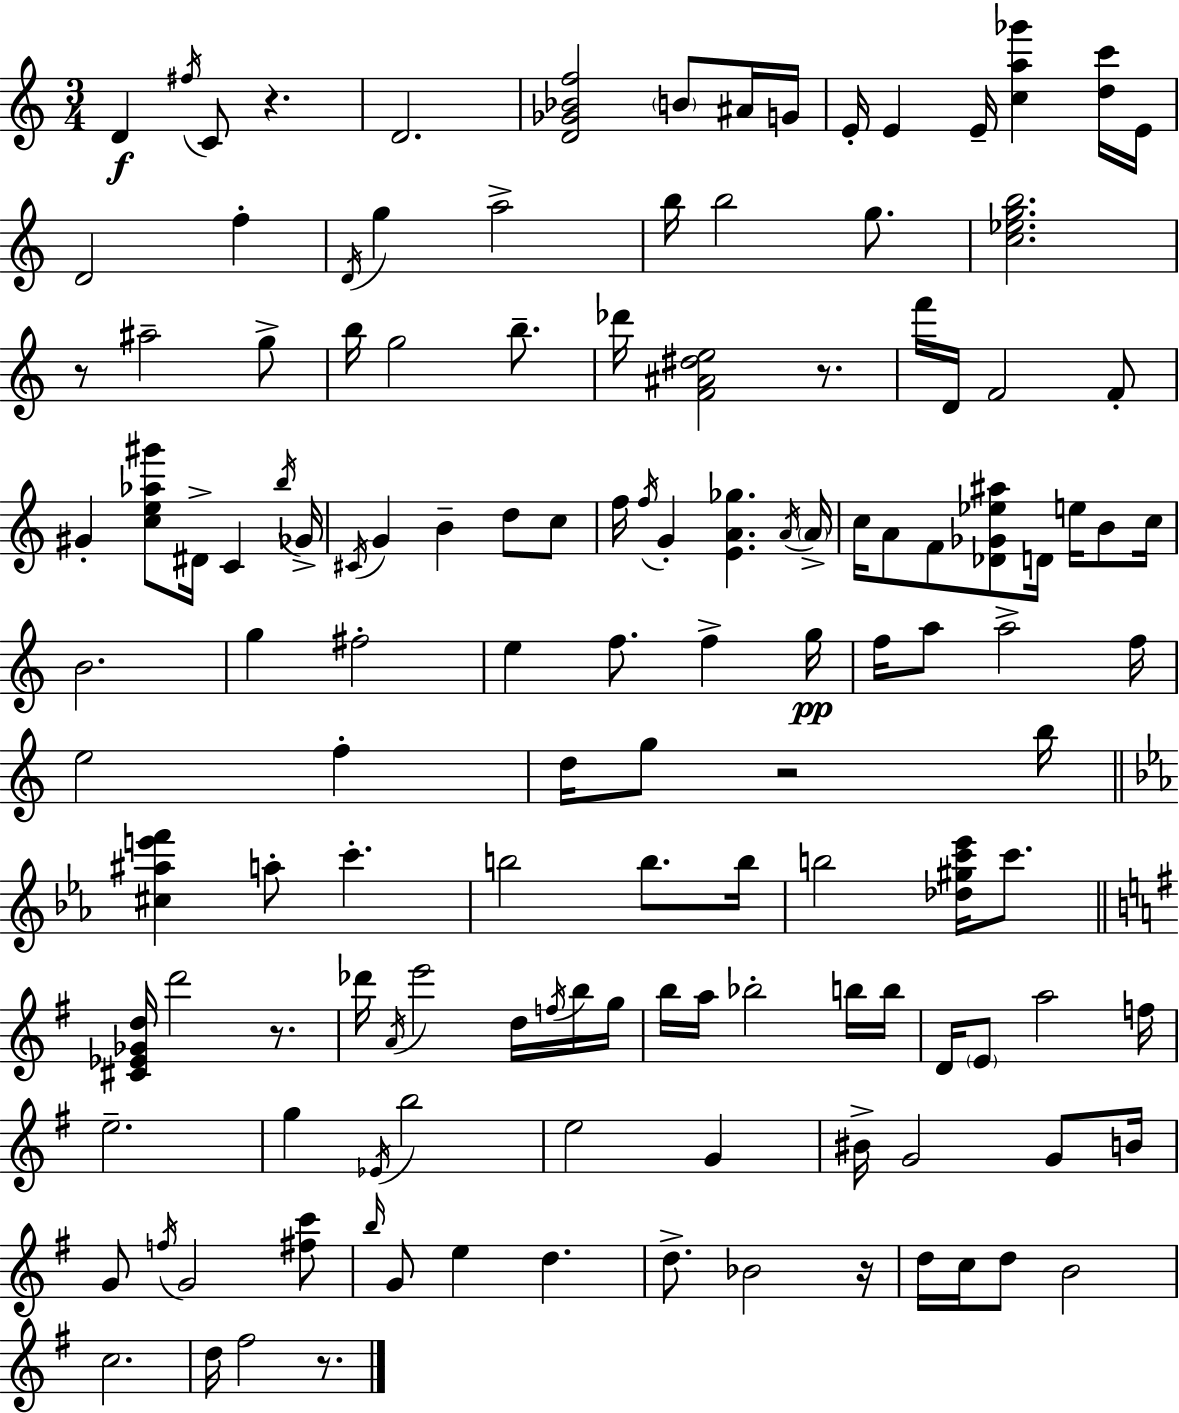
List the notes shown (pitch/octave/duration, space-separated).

D4/q {F#5/s} C4/e R/q. D4/h. [D4,Gb4,Bb4,F5]/h B4/e A#4/s G4/s E4/s E4/q E4/s [C5,A5,Gb6]/q [D5,C6]/s E4/s D4/h F5/q {D4/s} G5/q A5/h B5/s B5/h G5/e. [C5,Eb5,G5,B5]/h. R/e A#5/h G5/e B5/s G5/h B5/e. Db6/s [F4,A#4,D#5,E5]/h R/e. F6/s D4/s F4/h F4/e G#4/q [C5,E5,Ab5,G#6]/e D#4/s C4/q {B5/s} Gb4/s {C#4/s} G4/q B4/q D5/e C5/e F5/s {F5/s} G4/q [E4,A4,Gb5]/q. {A4/s} A4/s C5/s A4/e F4/e [Db4,Gb4,Eb5,A#5]/e D4/s E5/s B4/e C5/s B4/h. G5/q F#5/h E5/q F5/e. F5/q G5/s F5/s A5/e A5/h F5/s E5/h F5/q D5/s G5/e R/h B5/s [C#5,A#5,E6,F6]/q A5/e C6/q. B5/h B5/e. B5/s B5/h [Db5,G#5,C6,Eb6]/s C6/e. [C#4,Eb4,Gb4,D5]/s D6/h R/e. Db6/s {A4/s} E6/h D5/s {F5/s} B5/s G5/s B5/s A5/s Bb5/h B5/s B5/s D4/s E4/e A5/h F5/s E5/h. G5/q {Eb4/s} B5/h E5/h G4/q B#4/s G4/h G4/e B4/s G4/e {F5/s} G4/h [F#5,C6]/e {B5/s} G4/e E5/q D5/q. D5/e. Bb4/h R/s D5/s C5/s D5/e B4/h C5/h. D5/s F#5/h R/e.